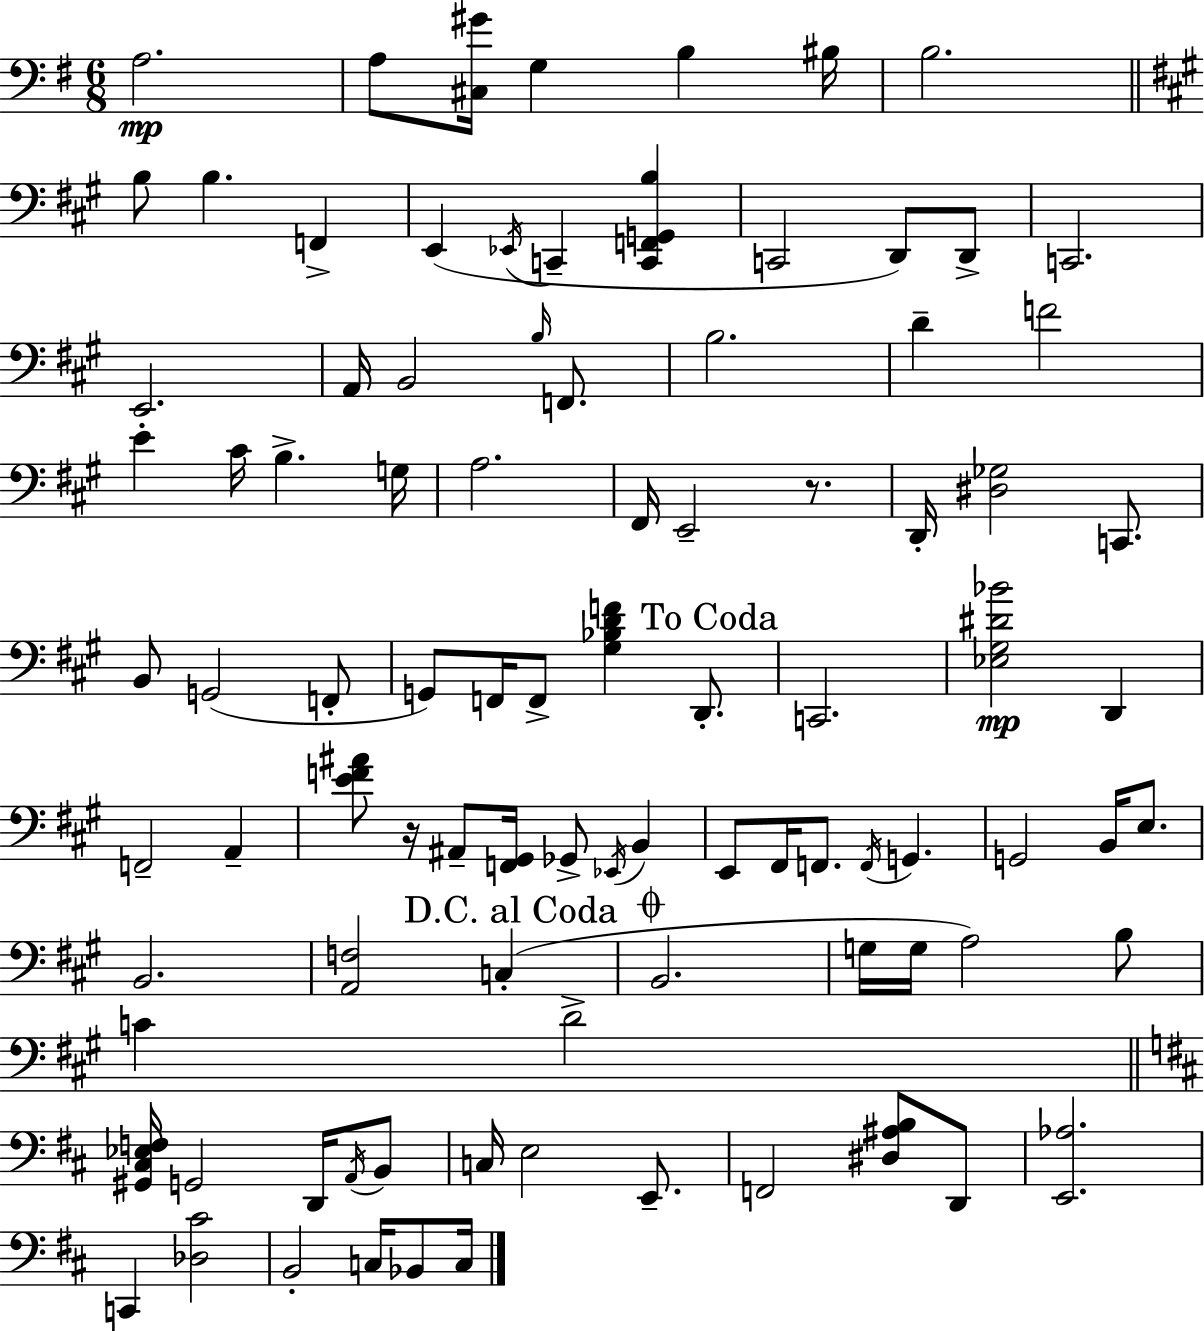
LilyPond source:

{
  \clef bass
  \numericTimeSignature
  \time 6/8
  \key e \minor
  a2.\mp | a8 <cis gis'>16 g4 b4 bis16 | b2. | \bar "||" \break \key a \major b8 b4. f,4-> | e,4( \acciaccatura { ees,16 } c,4-- <c, f, g, b>4 | c,2 d,8) d,8-> | c,2. | \break e,2. | a,16 b,2 \grace { b16 } f,8. | b2. | d'4-- f'2 | \break e'4-. cis'16 b4.-> g16 | a2. | fis,16 e,2-- r8. | d,16-. <dis ges>2 c,8. | \break b,8 g,2( f,8-. | g,8) f,16 f,8-> <gis bes d' f'>4 d,8.-. | \once \override Score.RehearsalMark.break-visibility = #begin-of-line-invisible \once \override Score.RehearsalMark.self-alignment-X = #RIGHT \mark "To Coda" c,2. | <ees gis dis' bes'>2\mp d,4 | \break f,2-- a,4-- | <e' f' ais'>8 r16 ais,8-- <f, gis,>16 ges,8-> \acciaccatura { ees,16 } b,4 | e,8 fis,16 f,8. \acciaccatura { f,16 } g,4. | g,2 b,16 e8. | \break b,2. | <a, f>2 c4-.( | \once \override Score.RehearsalMark.break-visibility = #begin-of-line-invisible \once \override Score.RehearsalMark.self-alignment-X = #RIGHT \mark "D.C. al Coda" <>^\markup { \musicglyph "scripts.coda" } b,2. | g16 g16 a2) b8 | \break c'4 d'2-> | \bar "||" \break \key d \major <gis, cis ees f>16 g,2 d,16 \acciaccatura { a,16 } b,8 | c16 e2 e,8.-- | f,2 <dis ais b>8 d,8 | <e, aes>2. | \break c,4 <des cis'>2 | b,2-. c16 bes,8 c16 | \bar "|."
}